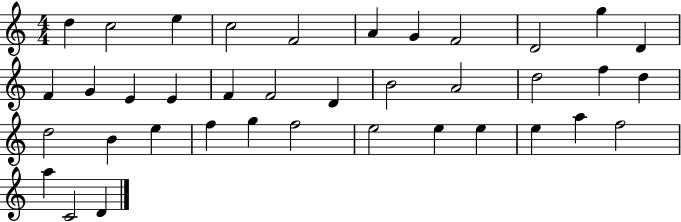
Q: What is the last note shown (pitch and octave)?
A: D4